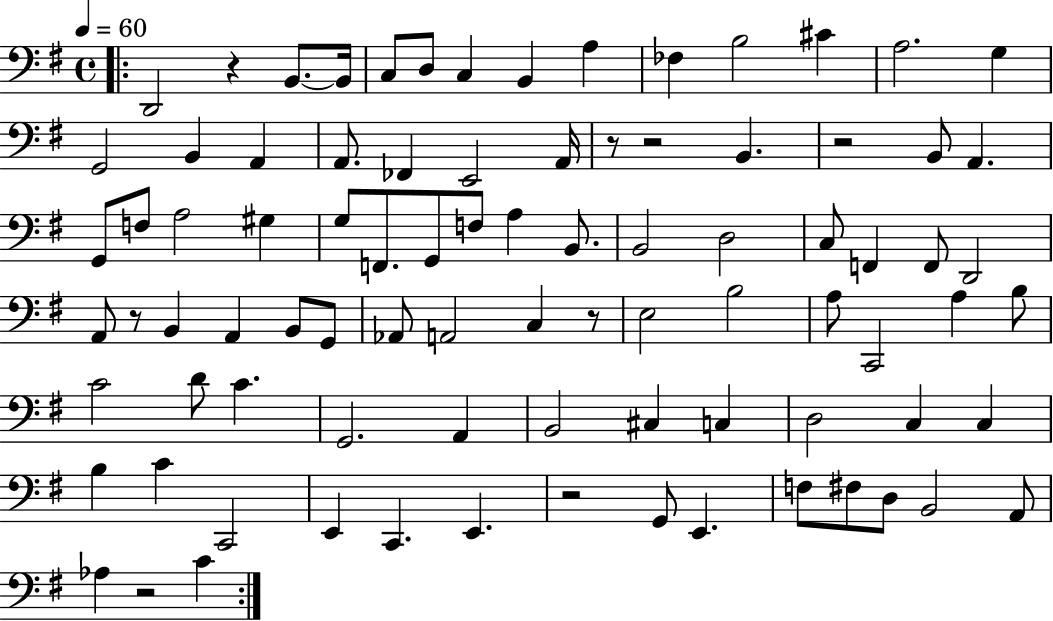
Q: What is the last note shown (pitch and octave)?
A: C4